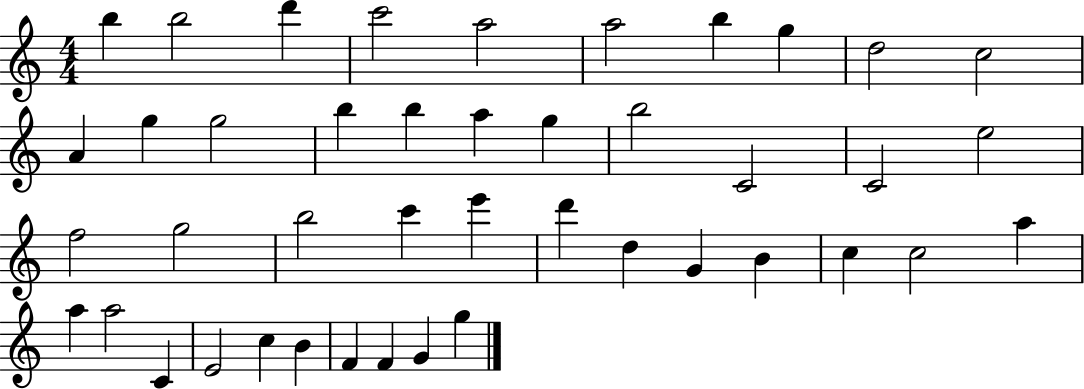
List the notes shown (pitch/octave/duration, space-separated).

B5/q B5/h D6/q C6/h A5/h A5/h B5/q G5/q D5/h C5/h A4/q G5/q G5/h B5/q B5/q A5/q G5/q B5/h C4/h C4/h E5/h F5/h G5/h B5/h C6/q E6/q D6/q D5/q G4/q B4/q C5/q C5/h A5/q A5/q A5/h C4/q E4/h C5/q B4/q F4/q F4/q G4/q G5/q